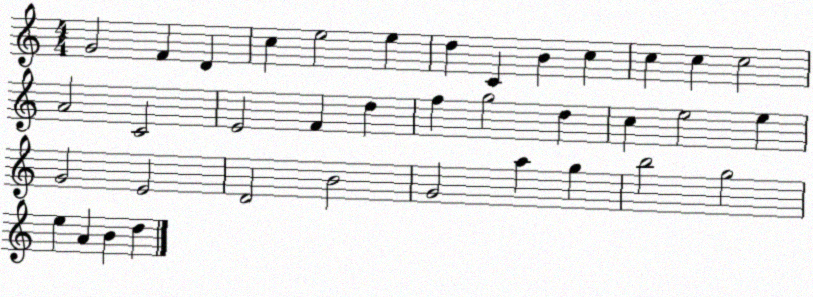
X:1
T:
M:4/4
L:1/8
K:C
G4 F2 D2 | c2 e4 e2 | d2 C2 B2 c2 | c2 c2 c4 |
A4 C4 | E4 F2 d2 | f2 g4 d2 | c2 e4 e2 |
G4 E4 | D4 B4 | G4 a2 g2 | b4 g4 |
e2 A2 B2 d2 |]